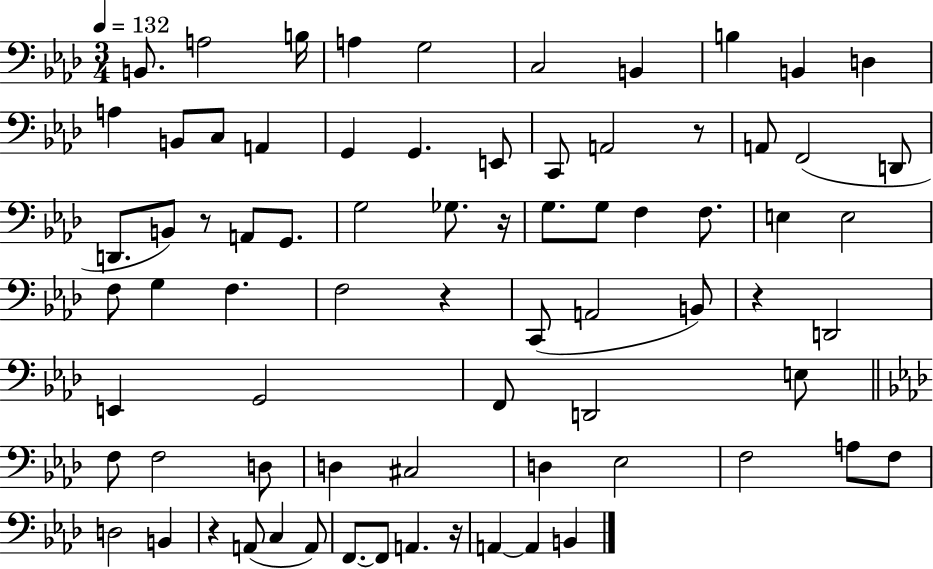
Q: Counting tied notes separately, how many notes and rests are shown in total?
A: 75